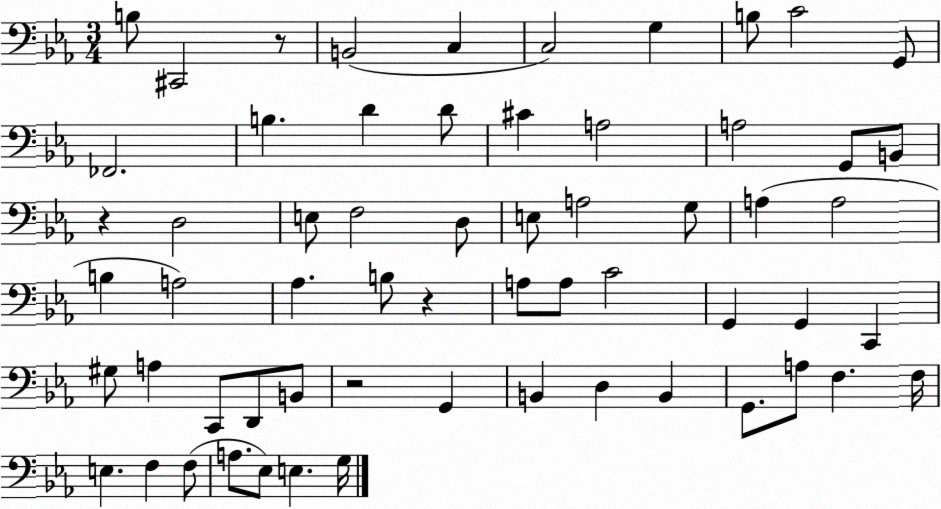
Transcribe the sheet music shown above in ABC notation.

X:1
T:
M:3/4
L:1/8
K:Eb clef=bass
=B, ^C,,4 z | (=B,,4 C,2 | C,4) G,2 | =B, C4 G,, |
_F,,6 | =B,3 D2 D | ^C2 =A,4 | =A,4 G,, =B,, |
z2 D,4 | =E, F,4 D, | =E, =A,4 G, | (=A,2 =A,4 |
=B,2 =A,4) | A,3 =B, z2 | =A, =A, C4 | G,,2 G,,2 C,,2 |
^G, =A,2 C,, D,, =B,, | z4 G,,2 | =B,,2 D,2 =B,,2 | G,,3/2 =A, F,3 F,/2 |
=E,3 F,2 (F, | =A,3/2 E,) =E,3 G,/2 |]